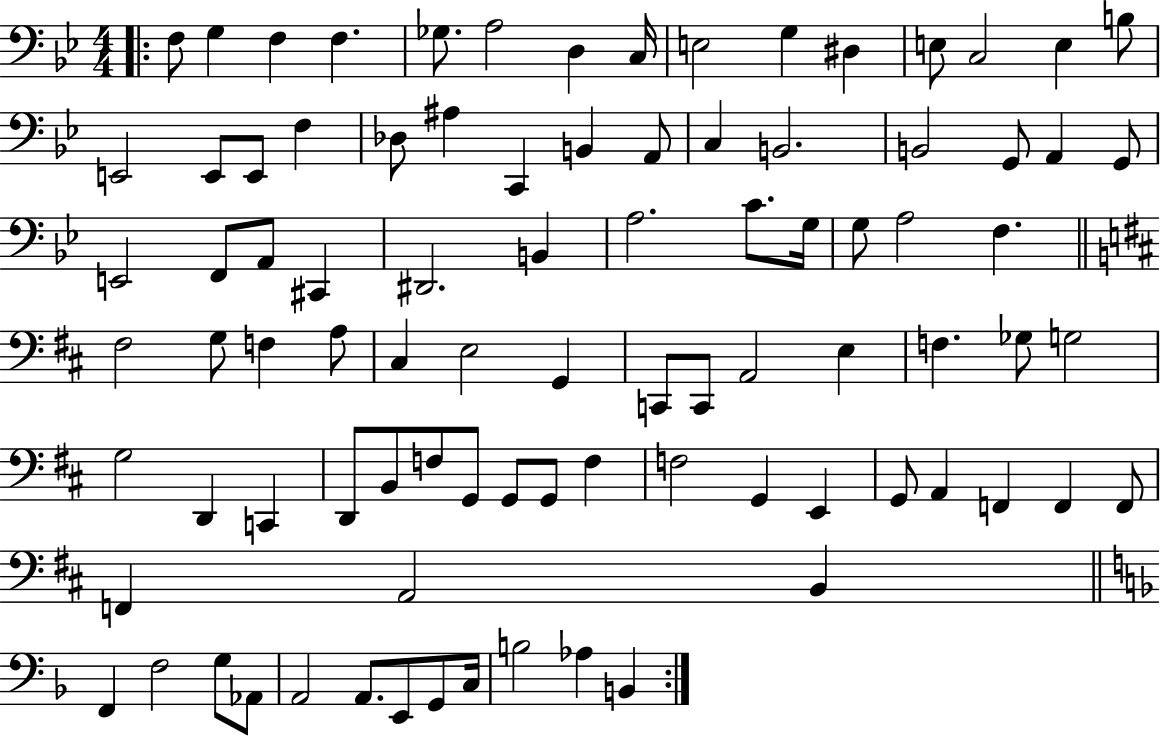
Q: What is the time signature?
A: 4/4